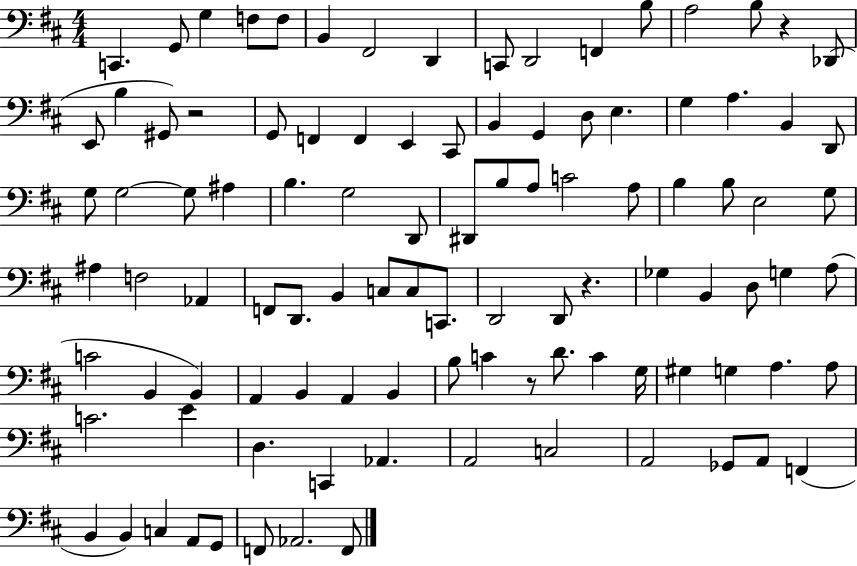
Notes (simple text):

C2/q. G2/e G3/q F3/e F3/e B2/q F#2/h D2/q C2/e D2/h F2/q B3/e A3/h B3/e R/q Db2/e E2/e B3/q G#2/e R/h G2/e F2/q F2/q E2/q C#2/e B2/q G2/q D3/e E3/q. G3/q A3/q. B2/q D2/e G3/e G3/h G3/e A#3/q B3/q. G3/h D2/e D#2/e B3/e A3/e C4/h A3/e B3/q B3/e E3/h G3/e A#3/q F3/h Ab2/q F2/e D2/e. B2/q C3/e C3/e C2/e. D2/h D2/e R/q. Gb3/q B2/q D3/e G3/q A3/e C4/h B2/q B2/q A2/q B2/q A2/q B2/q B3/e C4/q R/e D4/e. C4/q G3/s G#3/q G3/q A3/q. A3/e C4/h. E4/q D3/q. C2/q Ab2/q. A2/h C3/h A2/h Gb2/e A2/e F2/q B2/q B2/q C3/q A2/e G2/e F2/e Ab2/h. F2/e